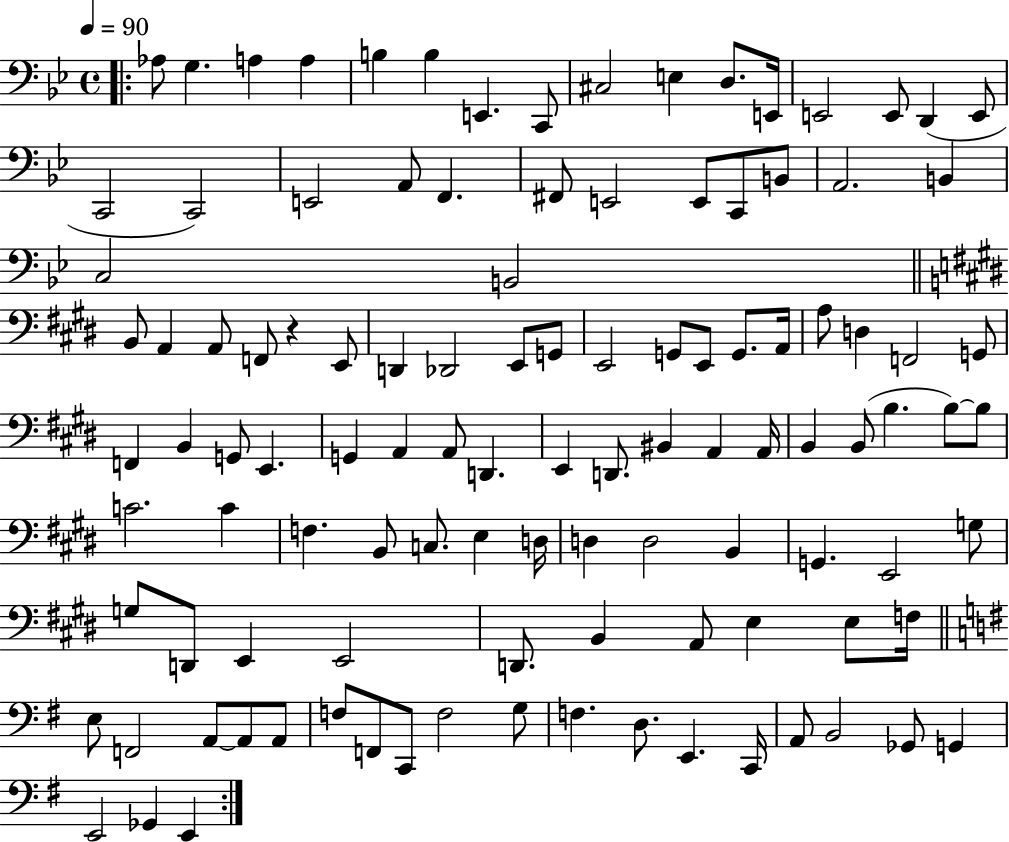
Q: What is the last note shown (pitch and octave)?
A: E2